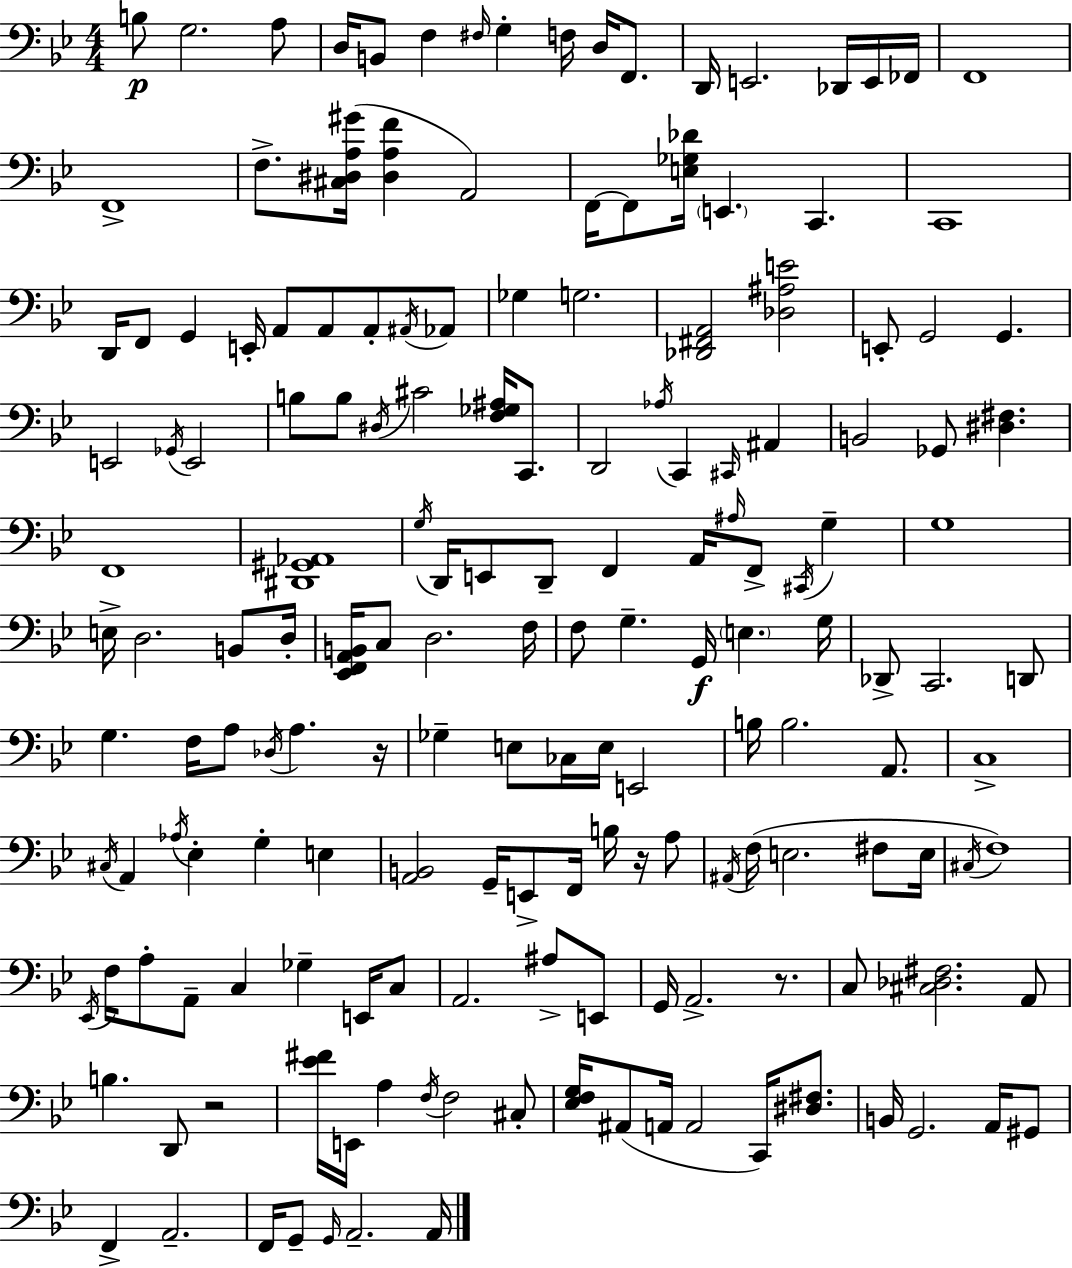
B3/e G3/h. A3/e D3/s B2/e F3/q {F#3/s} G3/q F3/s D3/s F2/e. D2/s E2/h. Db2/s E2/s Fb2/s F2/w F2/w F3/e. [C#3,D#3,A3,G#4]/s [D#3,A3,F4]/q A2/h F2/s F2/e [E3,Gb3,Db4]/s E2/q. C2/q. C2/w D2/s F2/e G2/q E2/s A2/e A2/e A2/e {A#2/s} Ab2/e Gb3/q G3/h. [Db2,F#2,A2]/h [Db3,A#3,E4]/h E2/e G2/h G2/q. E2/h {Gb2/s} E2/h B3/e B3/e {D#3/s} C#4/h [F3,Gb3,A#3]/s C2/e. D2/h {Ab3/s} C2/q {C#2/s} A#2/q B2/h Gb2/e [D#3,F#3]/q. F2/w [D#2,G#2,Ab2]/w {G3/s} D2/s E2/e D2/e F2/q A2/s {A#3/s} F2/e {C#2/s} G3/q G3/w E3/s D3/h. B2/e D3/s [Eb2,F2,A2,B2]/s C3/e D3/h. F3/s F3/e G3/q. G2/s E3/q. G3/s Db2/e C2/h. D2/e G3/q. F3/s A3/e {Db3/s} A3/q. R/s Gb3/q E3/e Cb3/s E3/s E2/h B3/s B3/h. A2/e. C3/w {C#3/s} A2/q {Ab3/s} Eb3/q G3/q E3/q [A2,B2]/h G2/s E2/e F2/s B3/s R/s A3/e {A#2/s} F3/s E3/h. F#3/e E3/s {C#3/s} F3/w {Eb2/s} F3/s A3/e A2/e C3/q Gb3/q E2/s C3/e A2/h. A#3/e E2/e G2/s A2/h. R/e. C3/e [C#3,Db3,F#3]/h. A2/e B3/q. D2/e R/h [Eb4,F#4]/s E2/s A3/q {F3/s} F3/h C#3/e [Eb3,F3,G3]/s A#2/e A2/s A2/h C2/s [D#3,F#3]/e. B2/s G2/h. A2/s G#2/e F2/q A2/h. F2/s G2/e {G2/s} A2/h. A2/s